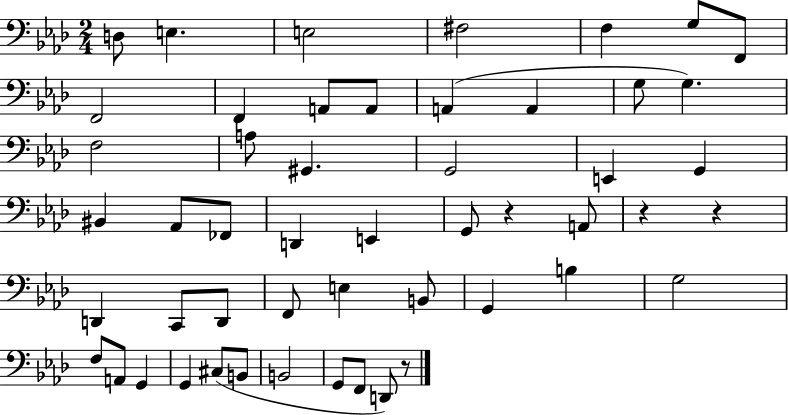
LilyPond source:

{
  \clef bass
  \numericTimeSignature
  \time 2/4
  \key aes \major
  d8 e4. | e2 | fis2 | f4 g8 f,8 | \break f,2 | f,4 a,8 a,8 | a,4( a,4 | g8 g4.) | \break f2 | a8 gis,4. | g,2 | e,4 g,4 | \break bis,4 aes,8 fes,8 | d,4 e,4 | g,8 r4 a,8 | r4 r4 | \break d,4 c,8 d,8 | f,8 e4 b,8 | g,4 b4 | g2 | \break f8 a,8 g,4 | g,4 cis8( b,8 | b,2 | g,8 f,8 d,8) r8 | \break \bar "|."
}